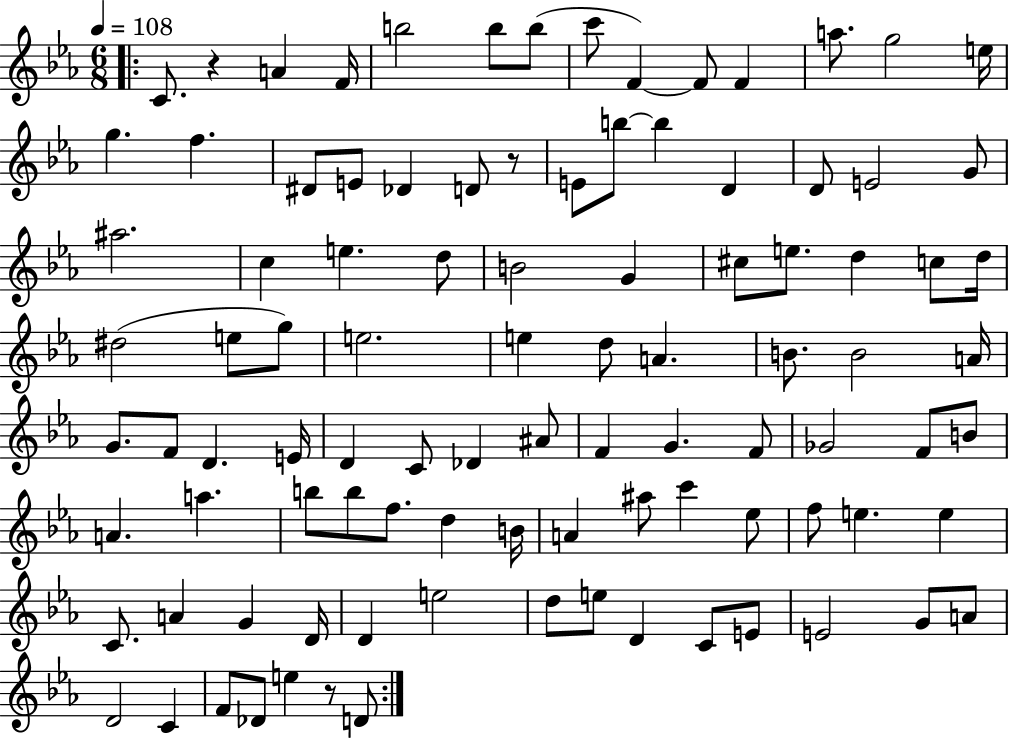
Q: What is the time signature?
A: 6/8